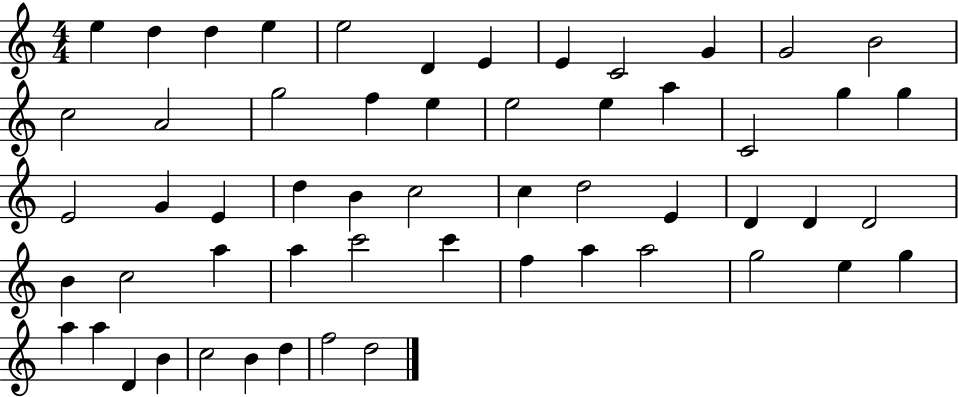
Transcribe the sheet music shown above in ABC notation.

X:1
T:
M:4/4
L:1/8
K:C
e2 d2 d2 e2 | e4 D2 E2 | E2 C4 G2 | G4 B4 |
c4 A4 | g4 f2 e2 | e4 e2 a2 | C4 g2 g2 |
E4 G2 E2 | d2 B2 c4 | c2 d4 E2 | D2 D2 D4 |
B2 c4 a2 | a2 c'4 c'2 | f2 a2 a4 | g4 e2 g2 |
a2 a2 D2 B2 | c4 B2 d2 | f4 d4 |]